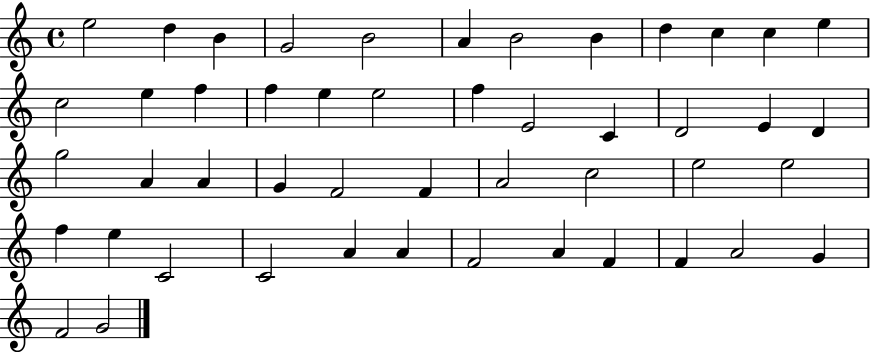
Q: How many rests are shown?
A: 0